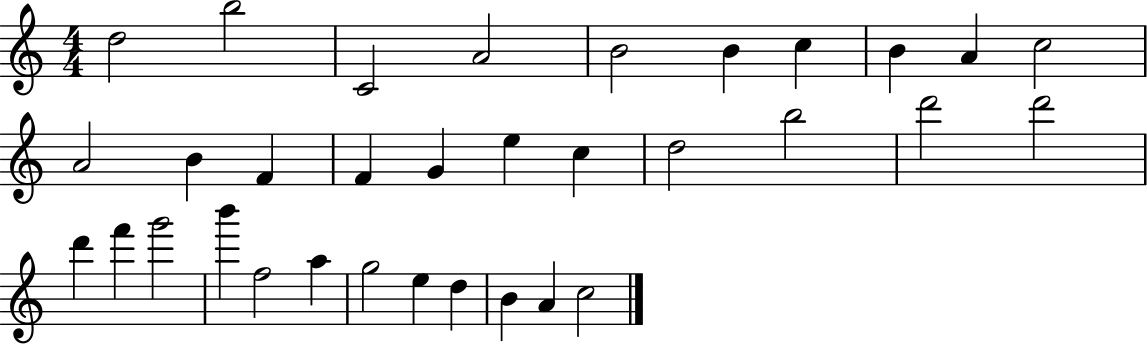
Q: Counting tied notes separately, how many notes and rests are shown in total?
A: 33